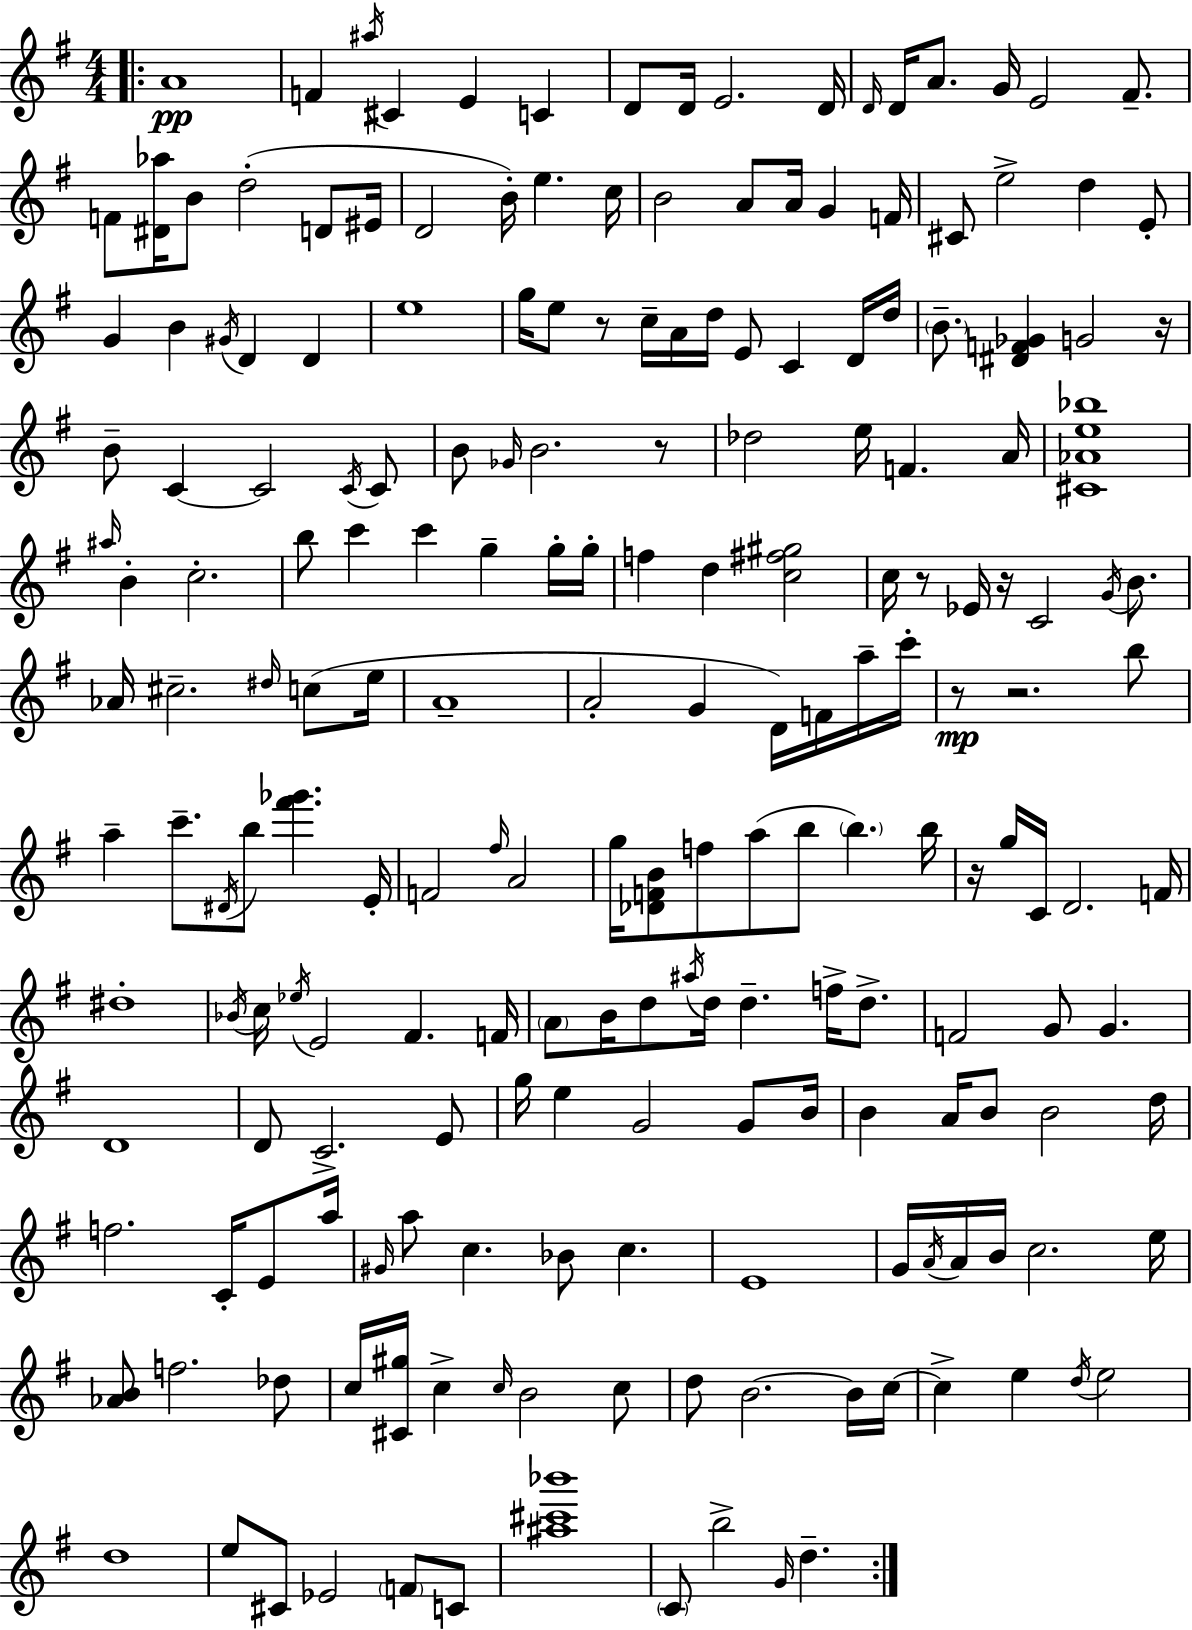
X:1
T:
M:4/4
L:1/8
K:Em
|: !pp!A8 | =F2 {/^a/2} ^C2 E2 =C2 | D D/2 E6 D/2 | {D/2} D/2 A3/2 G/2 E4 !tenuto!F3/2 |
=F [^D_a]/2 B (.=d4 =D ^E/2 | D4 .B/2) e3 c/2 | B4 A A/2 G2 =F/2 | ^C !accent!e4 d2 .E |
G2 B2 {/^G/2} D2 D2 | e8 | g/2 e z !tenuto!c/2 A/2 d/2 E C2 D/2 d/2 | !tenuto!B3/2 [^D=F_G]2 =G4 z/2 |
!tenuto!B C2- C4 {/C/2} C | B {_G/2} B6 z | _d4 e/2 =F3 A/2 | [^C_Ae_b]8 |
{^a/2} .B2 .c6 | b c'2 c'2 !tenuto!g2 .g/2 .g/2 | =f2 d2 [c^f^g]4 | c/2 z _E/2 z/2 C4 {/G/2} B3/2 |
_A/2 !tenuto!^c6 {^d/2} (=c e/2 | !tenuto!A8 | .A4 G2 D/2) =F/2 !tenuto!a/2 .c'/2 | !mp!z z6 b |
!tenuto!a2 !tenuto!c'3/2 {/^D/2} b [f'_g']3 .E/2 | =F4 {^f/2} A4 | g/2 [_D=FB] =f (a b b3) b/2 | z/2 g/2 C/2 D6 =F/2 |
.^d8 | {/_B/2} c/2 {/_e/2} =E4 F3 =F/2 | A B/2 d {/^a/2} d/2 !tenuto!d3 !accent!=f/2 !accent!d3/2 | =F4 G G3 |
D8 | D !accent!C6 E | g/2 e2 G4 G B/2 | B2 A/2 B B4 d/2 |
=f6 .C/2 E a/2 | {^G/2} a c3 _B c3 | E8 | G/2 {/A/2} A/2 B/2 c6 e/2 |
[_AB] =f6 _d | c/2 [^C^g]/2 !accent!=c2 {=c/2} B4 =c | d B6- B/2 c/2- | !accent!c2 e2 {/d/2} e4 |
d8 | e ^C _E4 =F =C | [^a^c'_b']8 | C !accent!b4 {G/2} !tenuto!d3 :|